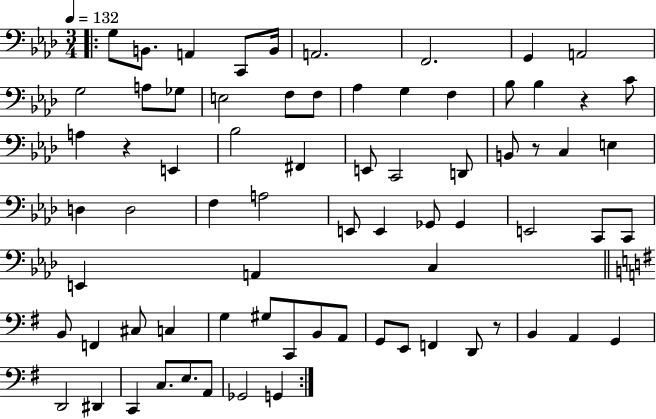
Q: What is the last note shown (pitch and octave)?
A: G2